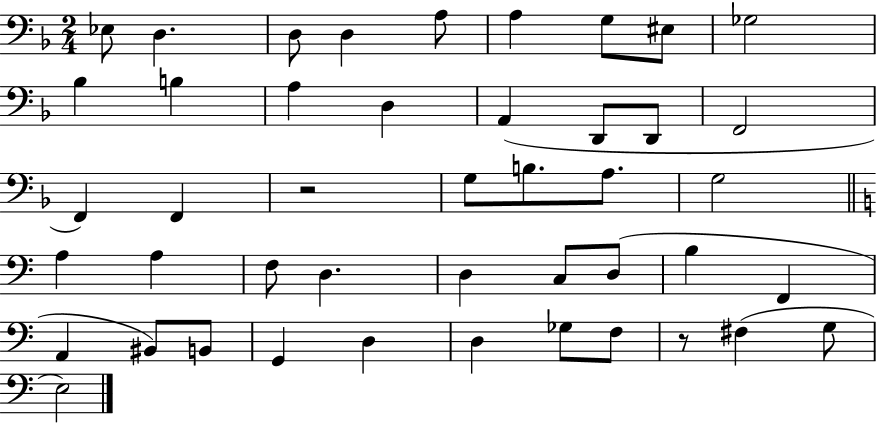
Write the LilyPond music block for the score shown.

{
  \clef bass
  \numericTimeSignature
  \time 2/4
  \key f \major
  ees8 d4. | d8 d4 a8 | a4 g8 eis8 | ges2 | \break bes4 b4 | a4 d4 | a,4( d,8 d,8 | f,2 | \break f,4) f,4 | r2 | g8 b8. a8. | g2 | \break \bar "||" \break \key c \major a4 a4 | f8 d4. | d4 c8 d8( | b4 f,4 | \break a,4 bis,8) b,8 | g,4 d4 | d4 ges8 f8 | r8 fis4( g8 | \break e2) | \bar "|."
}